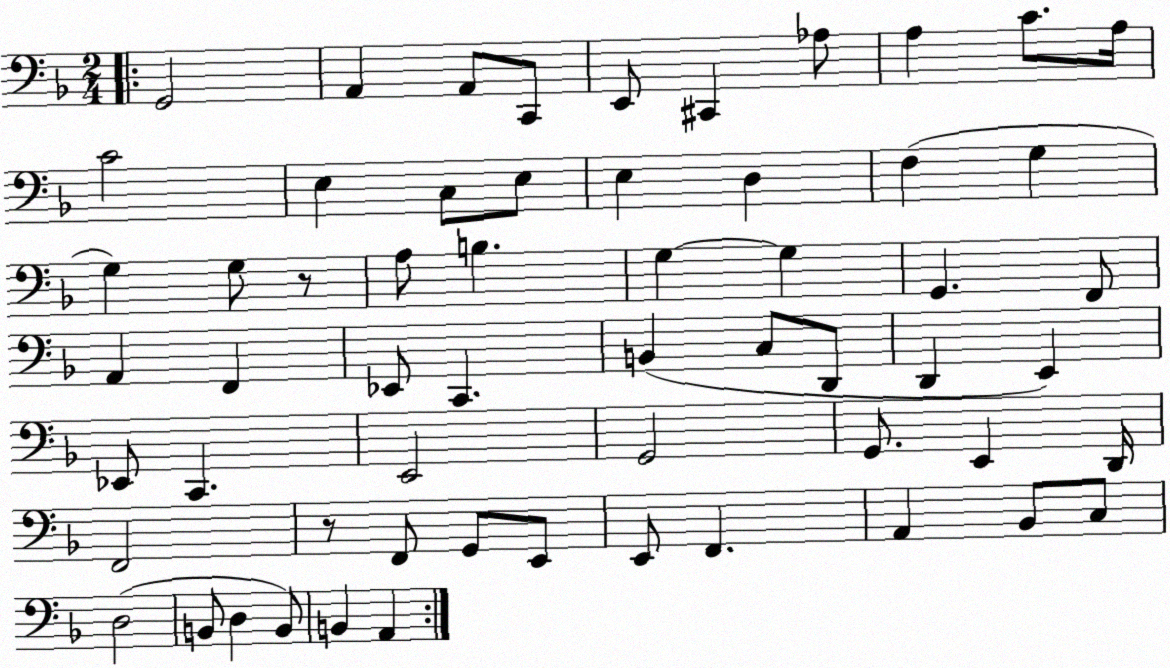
X:1
T:
M:2/4
L:1/8
K:F clef=bass
|: G,,4 | A,,2 A,, C,, | E,, ^C,,2 _A, | A,2 C3/2 A,/2 |
C4 | E,2 C, E, | E,2 D,2 | (F,2 G,2 |
G,2) G, z | A, =B,3 | G,2- G,2 | G,,3 F,, |
A,,2 F,,2 | _E,, C,,3 | (=B,,2 C, D,, | D,,2 E,,2) |
_E,, C,,3 | E,,4 | G,,4 | G,,3/2 E,,2 D,,/2 |
F,,4 | z F,, G,, E,, | E,, F,,3 | A,,2 B,, C, |
(D,4 | =B,, D,2 =B,,) | =B,,2 A,,2 :|